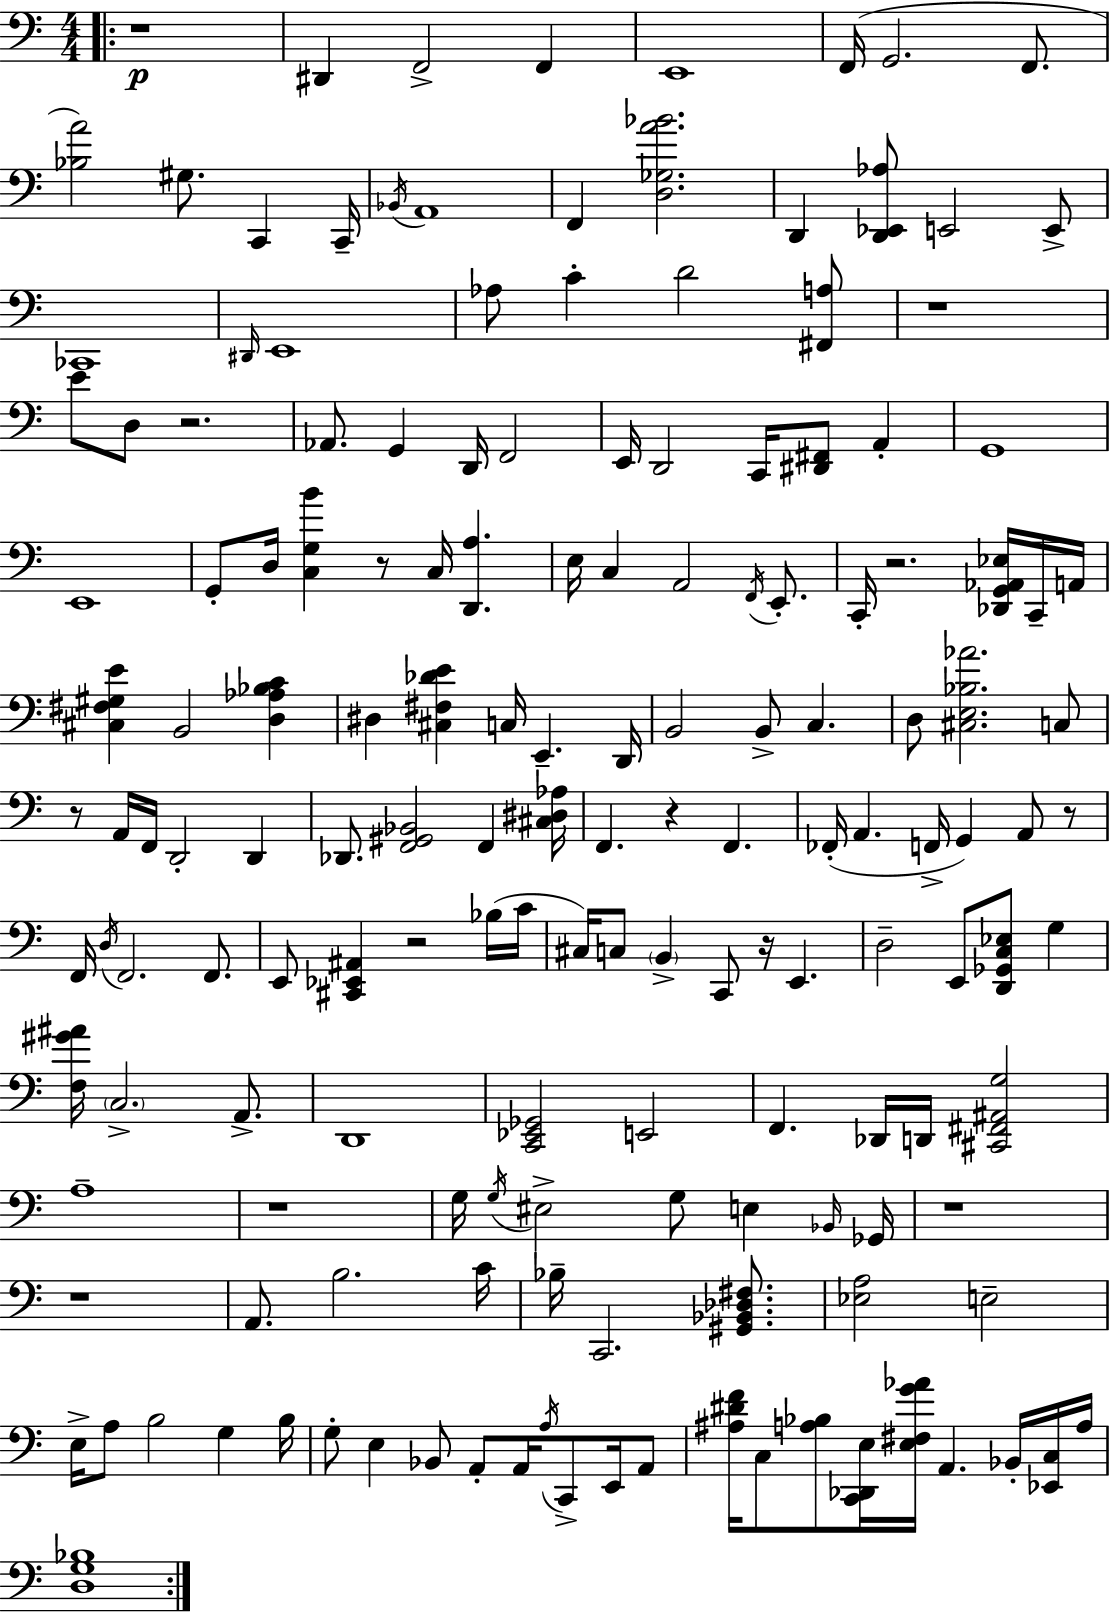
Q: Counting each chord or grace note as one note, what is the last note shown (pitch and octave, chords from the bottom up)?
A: [D3,G3,Bb3]